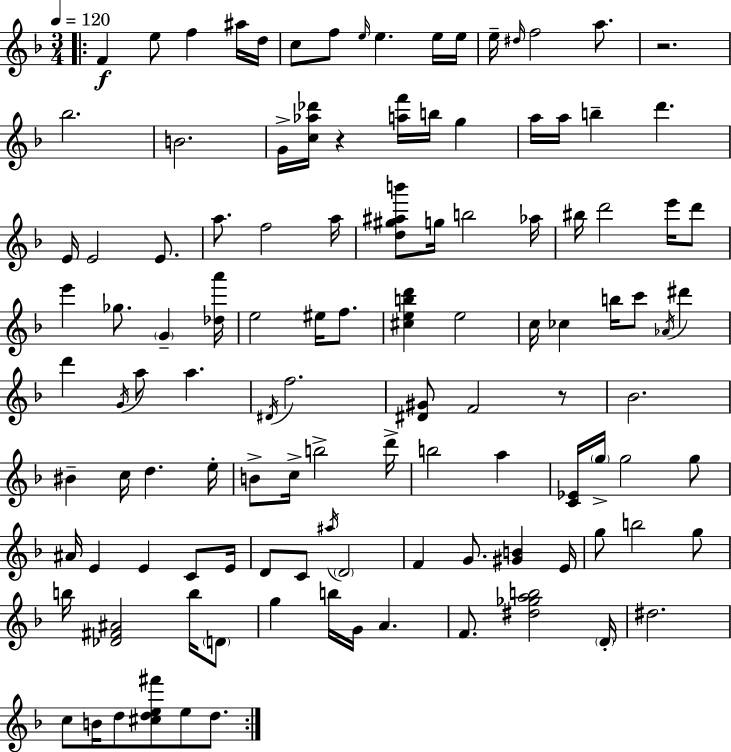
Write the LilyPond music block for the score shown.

{
  \clef treble
  \numericTimeSignature
  \time 3/4
  \key d \minor
  \tempo 4 = 120
  \repeat volta 2 { \bar ".|:" f'4\f e''8 f''4 ais''16 d''16 | c''8 f''8 \grace { e''16 } e''4. e''16 e''16 | e''16-- \grace { dis''16 } f''2 a''8. | r2. | \break bes''2. | b'2. | g'16-> <c'' aes'' des'''>16 r4 <a'' f'''>16 b''16 g''4 | a''16 a''16 b''4-- d'''4. | \break e'16 e'2 e'8. | a''8. f''2 a''16 | <d'' gis'' ais'' b'''>8 g''16 b''2 aes''16 | bis''16 d'''2 e'''16 d'''8 | \break e'''4 ges''8. \parenthesize g'4-- <des'' a'''>16 | e''2 eis''16 f''8. | <cis'' e'' b'' d'''>4 e''2 | c''16 ces''4 b''16 c'''8 \acciaccatura { aes'16 } dis'''4 | \break d'''4 \acciaccatura { g'16 } a''8 a''4. | \acciaccatura { dis'16 } f''2. | <dis' gis'>8 f'2 r8 | bes'2. | \break bis'4-- c''16 d''4. e''16-. | b'8-> c''16-> b''2-> d'''16-> | b''2 a''4 | <c' ees'>16 \parenthesize g''16-> g''2 g''8 | \break ais'16 e'4 e'4 c'8 e'16 | d'8 c'8 \acciaccatura { ais''16 } \parenthesize d'2 | f'4 g'8. <gis' b'>4 e'16 | g''8 b''2 g''8 | \break b''16 <des' fis' ais'>2 b''16 \parenthesize d'8 | g''4 b''16 g'16 a'4. | f'8. <dis'' ges'' a'' b''>2 \parenthesize d'16-. | dis''2. | \break c''8 b'16 d''8 <cis'' d'' e'' fis'''>8 e''8 d''8. | }
}